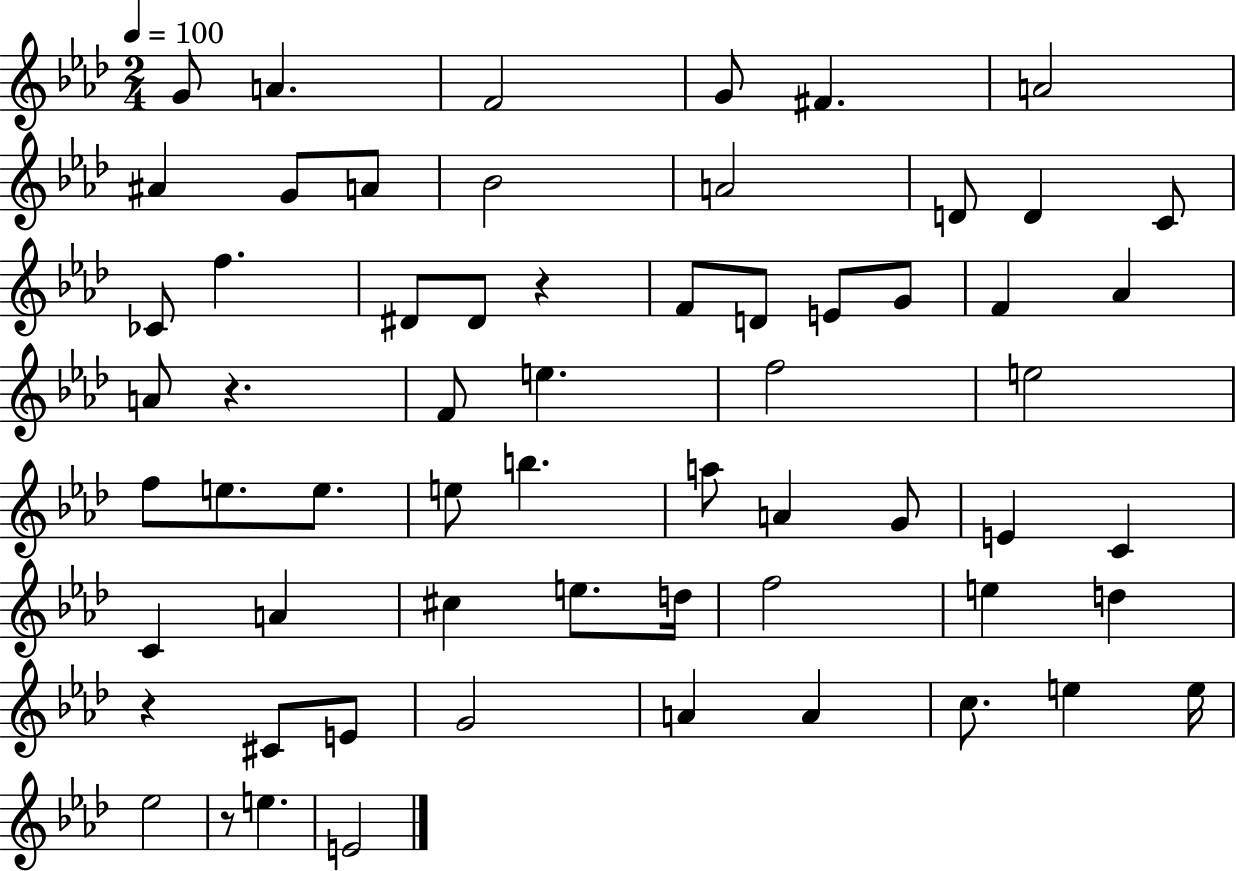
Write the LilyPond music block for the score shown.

{
  \clef treble
  \numericTimeSignature
  \time 2/4
  \key aes \major
  \tempo 4 = 100
  g'8 a'4. | f'2 | g'8 fis'4. | a'2 | \break ais'4 g'8 a'8 | bes'2 | a'2 | d'8 d'4 c'8 | \break ces'8 f''4. | dis'8 dis'8 r4 | f'8 d'8 e'8 g'8 | f'4 aes'4 | \break a'8 r4. | f'8 e''4. | f''2 | e''2 | \break f''8 e''8. e''8. | e''8 b''4. | a''8 a'4 g'8 | e'4 c'4 | \break c'4 a'4 | cis''4 e''8. d''16 | f''2 | e''4 d''4 | \break r4 cis'8 e'8 | g'2 | a'4 a'4 | c''8. e''4 e''16 | \break ees''2 | r8 e''4. | e'2 | \bar "|."
}